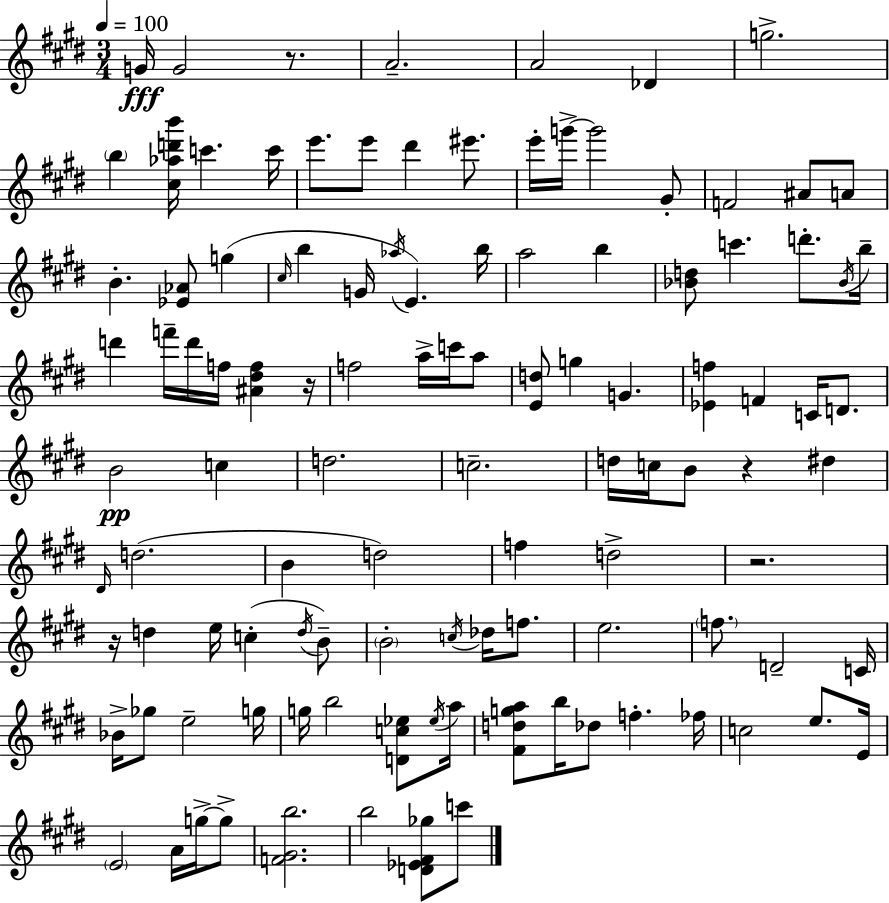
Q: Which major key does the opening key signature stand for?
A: E major